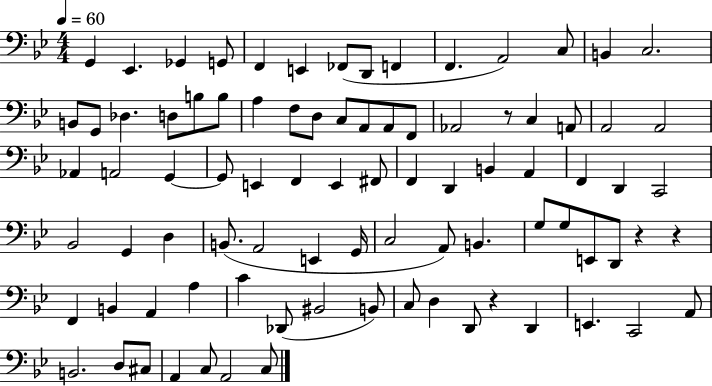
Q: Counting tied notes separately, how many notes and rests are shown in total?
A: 87